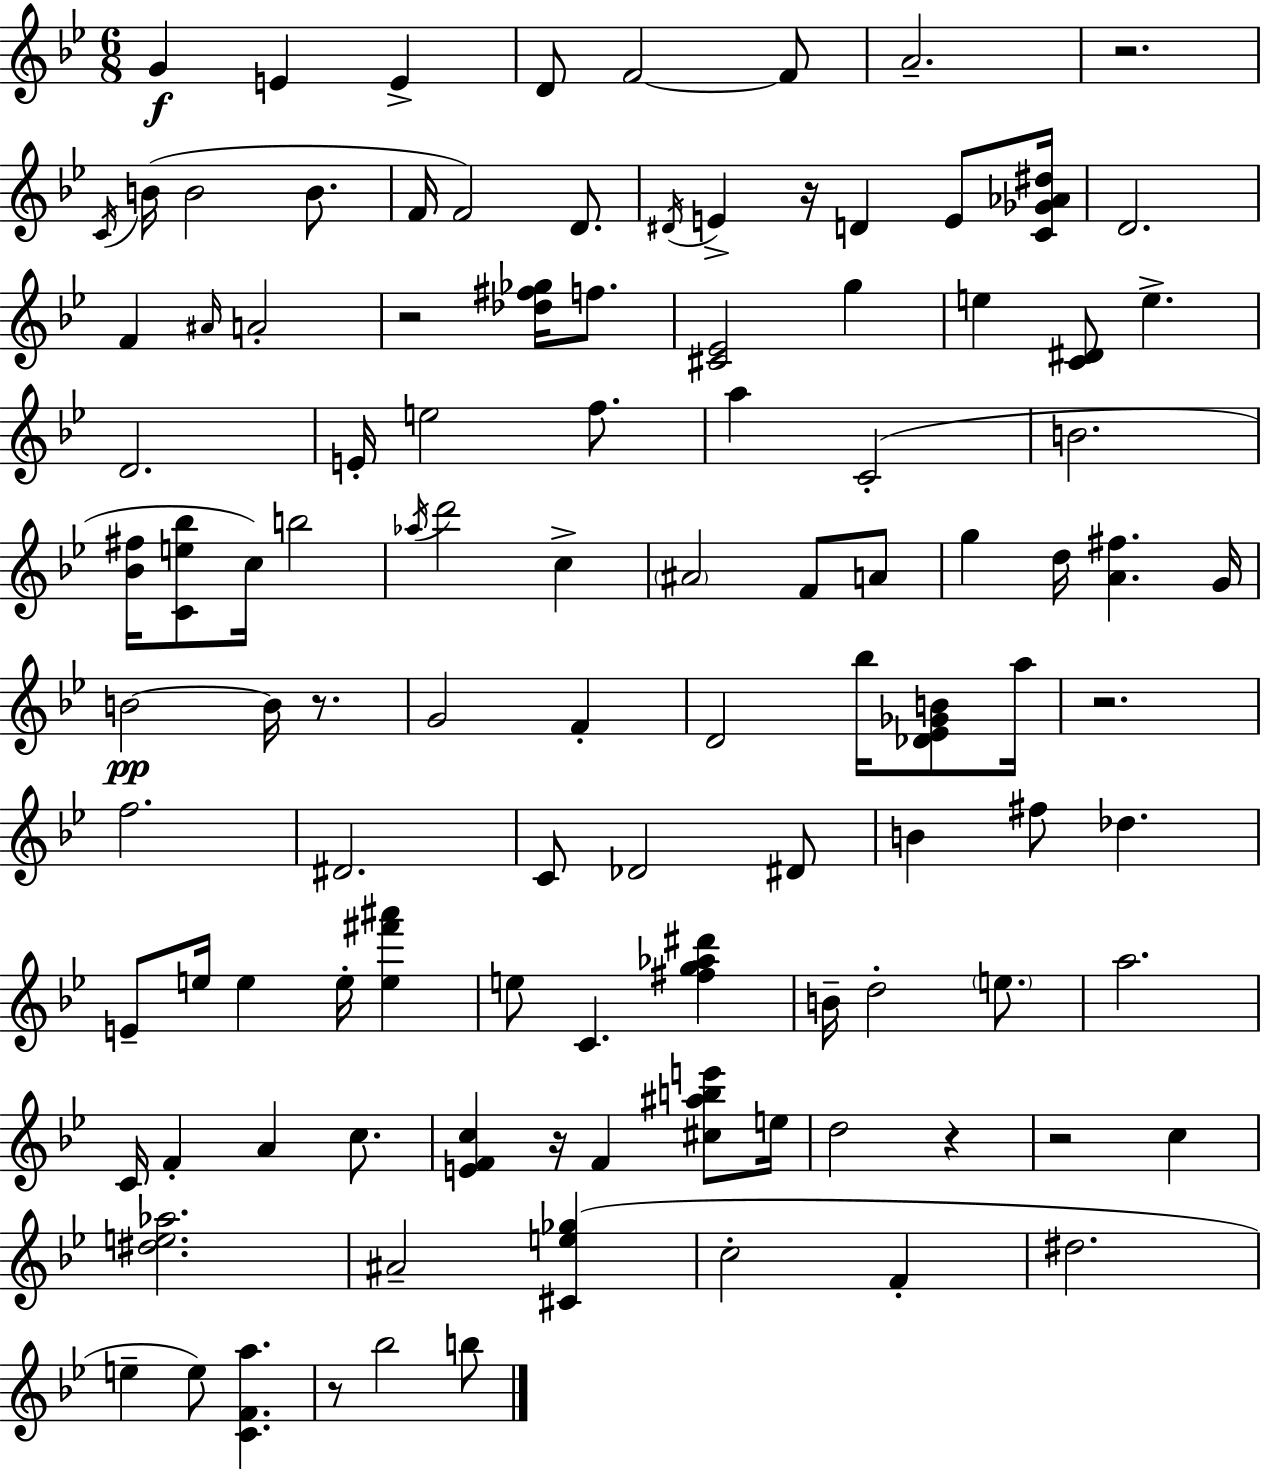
{
  \clef treble
  \numericTimeSignature
  \time 6/8
  \key g \minor
  g'4\f e'4 e'4-> | d'8 f'2~ f'8 | a'2.-- | r2. | \break \acciaccatura { c'16 } b'16( b'2 b'8. | f'16 f'2) d'8. | \acciaccatura { dis'16 } e'4-> r16 d'4 e'8 <c' ges' aes' dis''>16 | d'2. | \break f'4 \grace { ais'16 } a'2-. | r2 <des'' fis'' ges''>16 f''8. | <cis' ees'>2 g''4 | e''4 <c' dis'>8 e''4.-> | \break d'2. | e'16-. e''2 f''8. | a''4 c'2-.( | b'2. | \break <bes' fis''>16 <c' e'' bes''>8 c''16) b''2 | \acciaccatura { aes''16 } d'''2 c''4-> | \parenthesize ais'2 f'8 a'8 | g''4 d''16 <a' fis''>4. g'16 | \break b'2~\pp b'16 r8. | g'2 f'4-. | d'2 bes''16 <des' ees' ges' b'>8 a''16 | r2. | \break f''2. | dis'2. | c'8 des'2 dis'8 | b'4 fis''8 des''4. | \break e'8-- e''16 e''4 e''16-. <e'' fis''' ais'''>4 | e''8 c'4. <fis'' g'' aes'' dis'''>4 | b'16-- d''2-. \parenthesize e''8. | a''2. | \break c'16 f'4-. a'4 c''8. | <e' f' c''>4 r16 f'4 <cis'' ais'' b'' e'''>8 e''16 | d''2 r4 | r2 c''4 | \break <dis'' e'' aes''>2. | ais'2-- <cis' e'' ges''>4( | c''2-. f'4-. | dis''2. | \break e''4-- e''8) <c' f' a''>4. | r8 bes''2 b''8 | \bar "|."
}